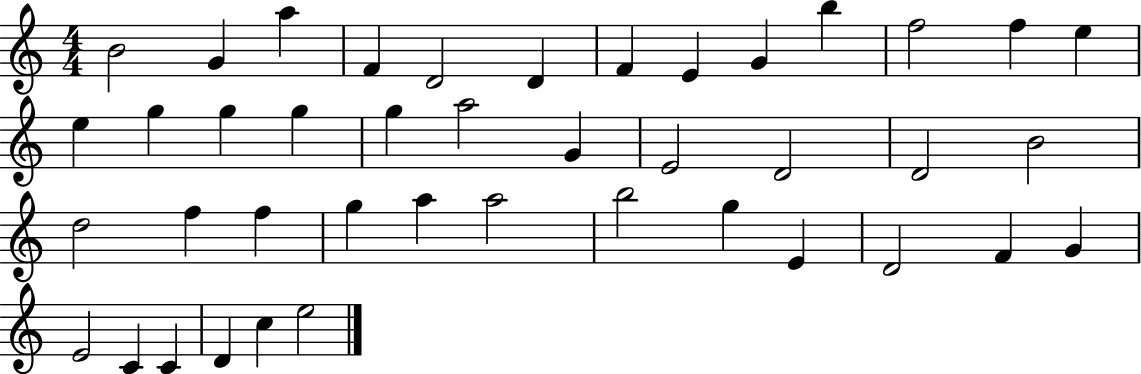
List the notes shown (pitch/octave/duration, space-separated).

B4/h G4/q A5/q F4/q D4/h D4/q F4/q E4/q G4/q B5/q F5/h F5/q E5/q E5/q G5/q G5/q G5/q G5/q A5/h G4/q E4/h D4/h D4/h B4/h D5/h F5/q F5/q G5/q A5/q A5/h B5/h G5/q E4/q D4/h F4/q G4/q E4/h C4/q C4/q D4/q C5/q E5/h